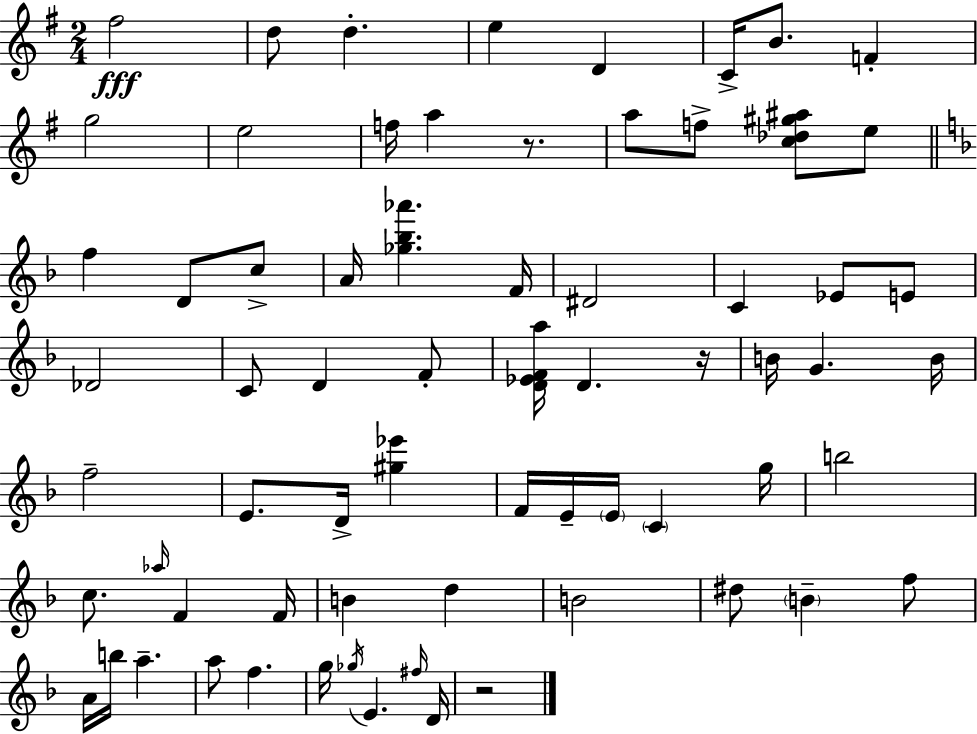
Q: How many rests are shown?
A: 3